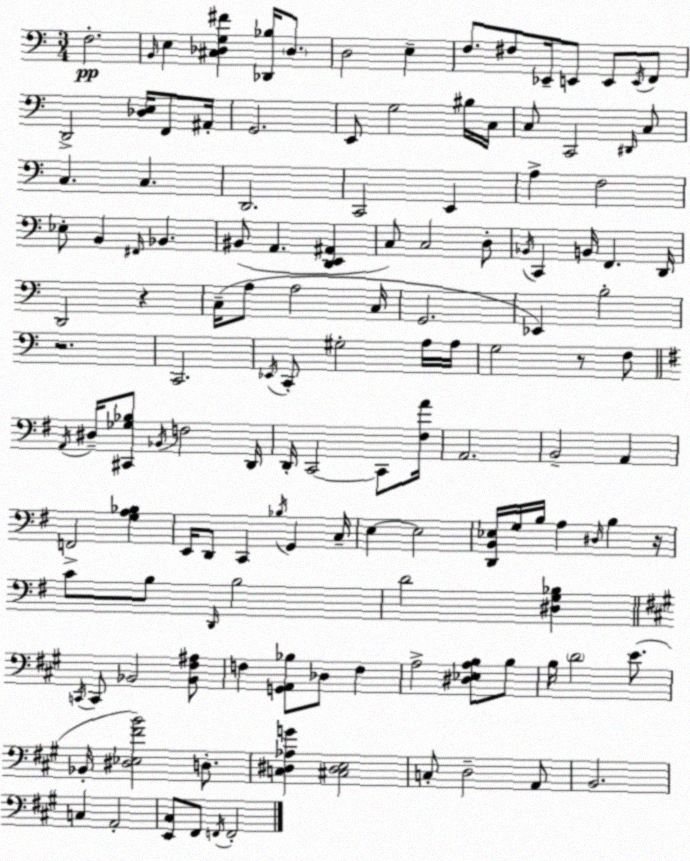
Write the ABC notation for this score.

X:1
T:
M:3/4
L:1/8
K:C clef=bass
!pp!.F,6 | {B,,/2} E,2 [^C,_D,G,^F]2 [_D,,_B,]/2 _D,3/2 | D,4 !tenuto!E,2 | F,3/2 ^F, !tenuto!_E,,/2 =E,, =E,, {/=E,,/2} =F,, |
!accent!D,,4 [_D,E,]/2 F,, .^A,,/2 | G,,6 | E,, G,4 ^B,/2 C,/2 | C, C,,4 {^D,,/2} C, |
C,3 C,3 | D,,6 | C,,4 E,,2 | !accent!A,2 F,4 |
._E, B,,2 {^F,,/2} _B,,3 | (^B,, A,,3 [D,,E,,^A,,]2 | C,) C,4 .D, | {/_B,,/2} C,,2 =B,,/2 F,,3 D,,/2 |
D,,4 z2 | (!tenuto!C,/2 A, A,4 C,/2 | G,,6 | _E,,2) .B,4 |
z6 | C,,6 | {/_E,,/2} .C,, .^G,4 A,/2 A,/2 | G,4 z F, ||
K:G clef=bass
{/A,,/2} !tenuto!^D,/2 [^C,,_G,_B,] {/_B,,/2} =F,4 =D,,/2 | .D,,/2 C,,4- C,, [F,A]/2 | A,,6 | !tenuto!B,,4 A,,2 |
!accent!=F,,4 [G,A,_B,]2 | E,,/2 D,, C,,2 {/_B,/2} G,,2 !tenuto!C,/2 | E,2- E,4 | [D,,B,,_E,]/2 G,/2 B,/2 A,2 {^D,/2} B,2 z/2 |
C B, {D,,/2} B,4 | D4 [^D,G,_B,]2 ||
K:A clef=bass
{/=C,,/2} =C,, _B,,4 [_B,,F,^A,] | =F,2 [=G,,A,,_B,] _D, =F,2 | !accent!A,4 [^D,_E,A,B,] B, | B,/2 D4 (E3/2 |
._B,,/2 [^D,_E,F=B]4) .=D,3/2 | [=C,^D,_A,=G]2 [^C,^D,E,]4 | .=C, !tenuto!D,4 A,, | B,,6 |
=C,2 .A,,4 | [E,,C,] F,, {/=F,,/2} .=F,,4 |]